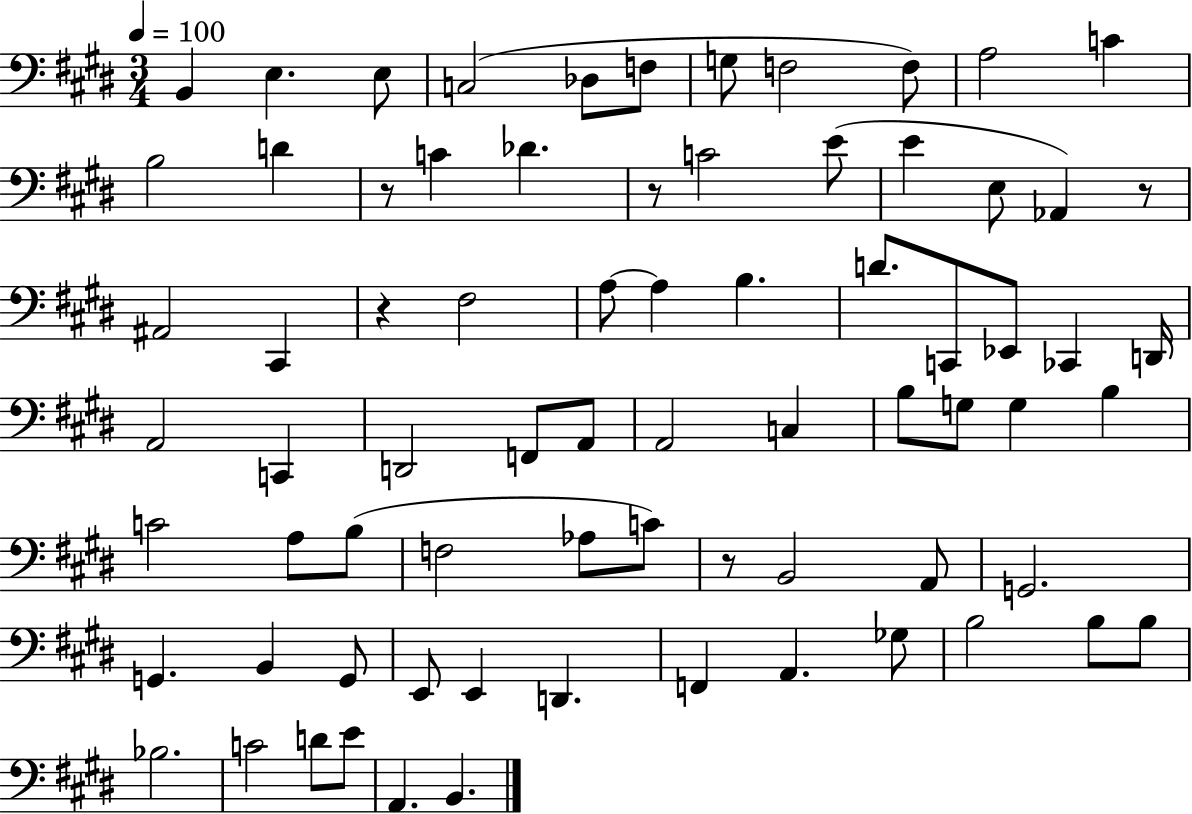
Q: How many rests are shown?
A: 5